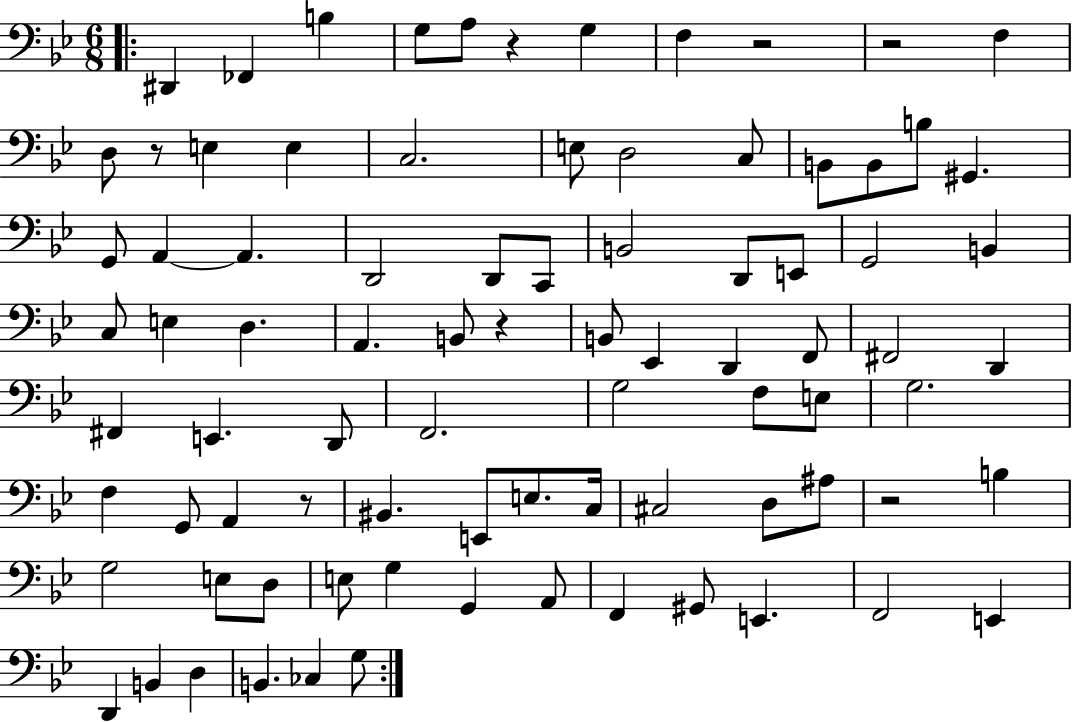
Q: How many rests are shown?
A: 7